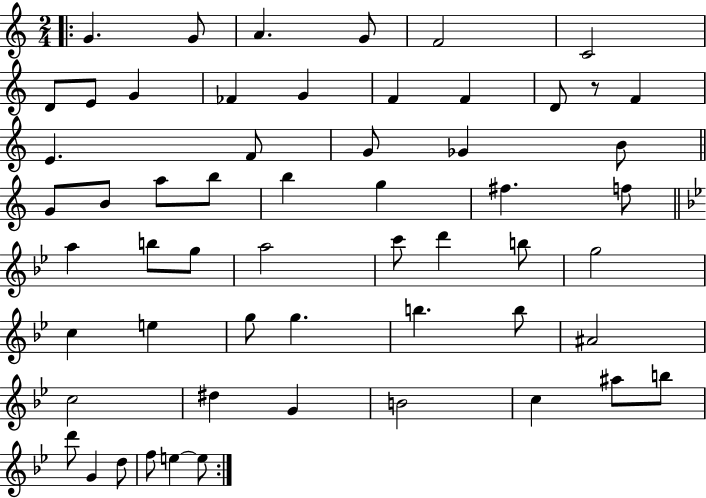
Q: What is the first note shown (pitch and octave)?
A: G4